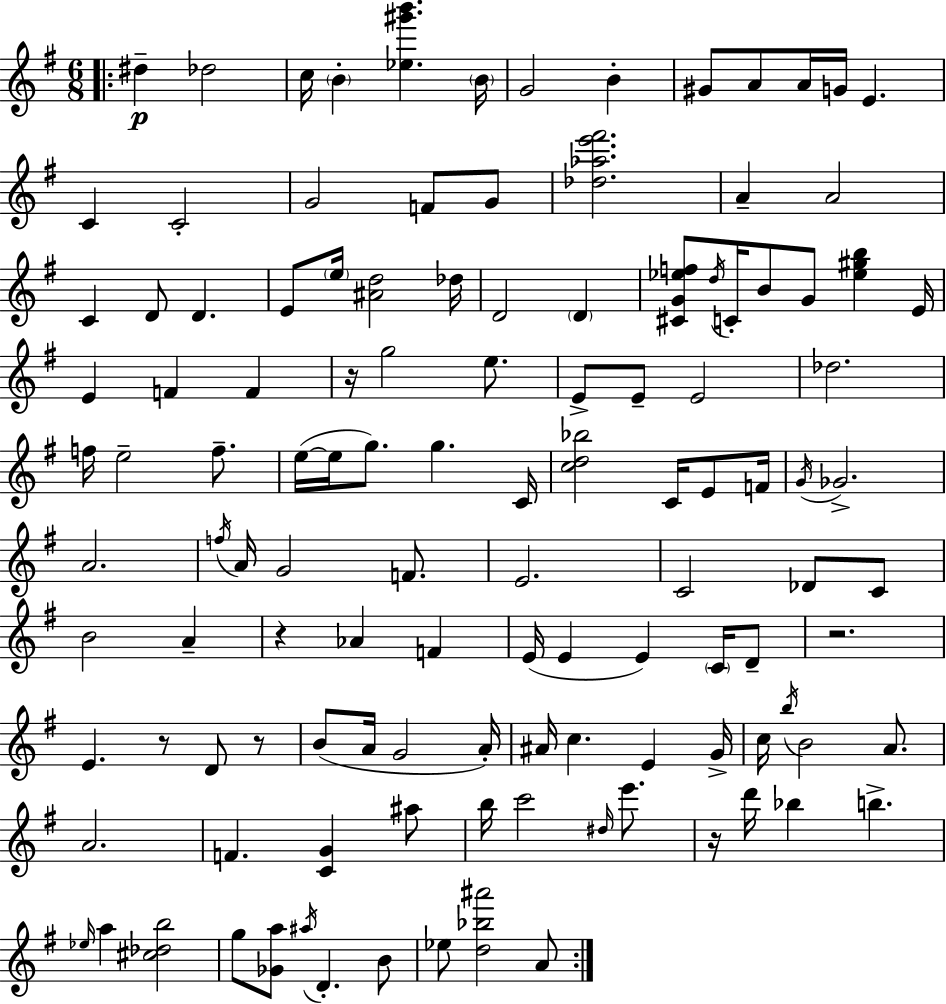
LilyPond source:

{
  \clef treble
  \numericTimeSignature
  \time 6/8
  \key e \minor
  \repeat volta 2 { \bar ".|:" dis''4--\p des''2 | c''16 \parenthesize b'4-. <ees'' gis''' b'''>4. \parenthesize b'16 | g'2 b'4-. | gis'8 a'8 a'16 g'16 e'4. | \break c'4 c'2-. | g'2 f'8 g'8 | <des'' aes'' e''' fis'''>2. | a'4-- a'2 | \break c'4 d'8 d'4. | e'8 \parenthesize e''16 <ais' d''>2 des''16 | d'2 \parenthesize d'4 | <cis' g' ees'' f''>8 \acciaccatura { d''16 } c'16-. b'8 g'8 <ees'' gis'' b''>4 e'16 | \break e'4 f'4 f'4 | r16 g''2 e''8. | e'8-> e'8-- e'2 | des''2. | \break f''16 e''2-- f''8.-- | e''16~( e''16 g''8.) g''4. c'16 | <c'' d'' bes''>2 c'16 e'8 f'16 | \acciaccatura { g'16 } ges'2.-> | \break a'2. | \acciaccatura { f''16 } a'16 g'2 f'8. | e'2. | c'2 des'8 c'8 | \break b'2 a'4-- | r4 aes'4 f'4 | e'16( e'4 e'4) \parenthesize c'16 d'8-- | r2. | \break e'4. r8 d'8 r8 | b'8( a'16 g'2 a'16-.) | ais'16 c''4. e'4 g'16-> | c''16 \acciaccatura { b''16 } b'2 a'8. | \break a'2. | f'4. <c' g'>4 ais''8 | b''16 c'''2 \grace { dis''16 } e'''8. | r16 d'''16 bes''4 b''4.-> | \break \grace { ees''16 } a''4 <cis'' des'' b''>2 | g''8 <ges' a''>8 \acciaccatura { ais''16 } d'4.-. b'8 | ees''8 <d'' bes'' ais'''>2 a'8 | }
}